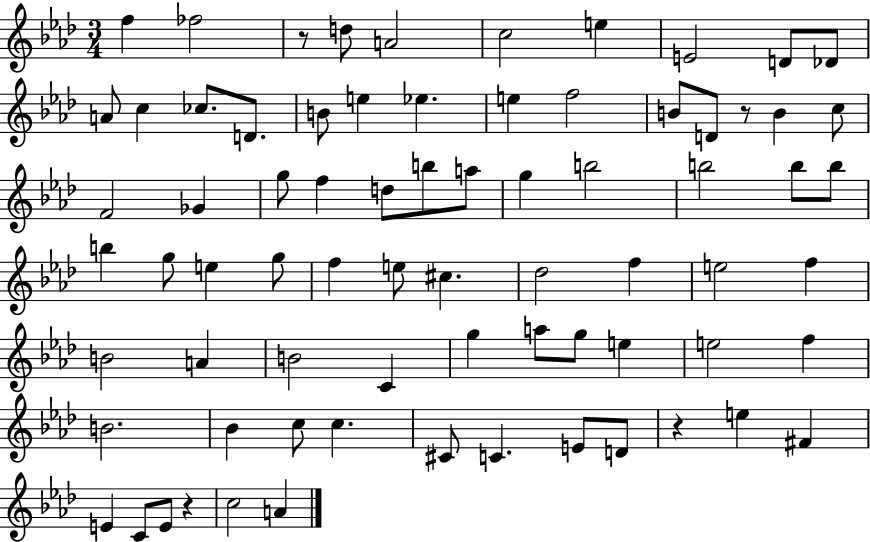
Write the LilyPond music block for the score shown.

{
  \clef treble
  \numericTimeSignature
  \time 3/4
  \key aes \major
  f''4 fes''2 | r8 d''8 a'2 | c''2 e''4 | e'2 d'8 des'8 | \break a'8 c''4 ces''8. d'8. | b'8 e''4 ees''4. | e''4 f''2 | b'8 d'8 r8 b'4 c''8 | \break f'2 ges'4 | g''8 f''4 d''8 b''8 a''8 | g''4 b''2 | b''2 b''8 b''8 | \break b''4 g''8 e''4 g''8 | f''4 e''8 cis''4. | des''2 f''4 | e''2 f''4 | \break b'2 a'4 | b'2 c'4 | g''4 a''8 g''8 e''4 | e''2 f''4 | \break b'2. | bes'4 c''8 c''4. | cis'8 c'4. e'8 d'8 | r4 e''4 fis'4 | \break e'4 c'8 e'8 r4 | c''2 a'4 | \bar "|."
}